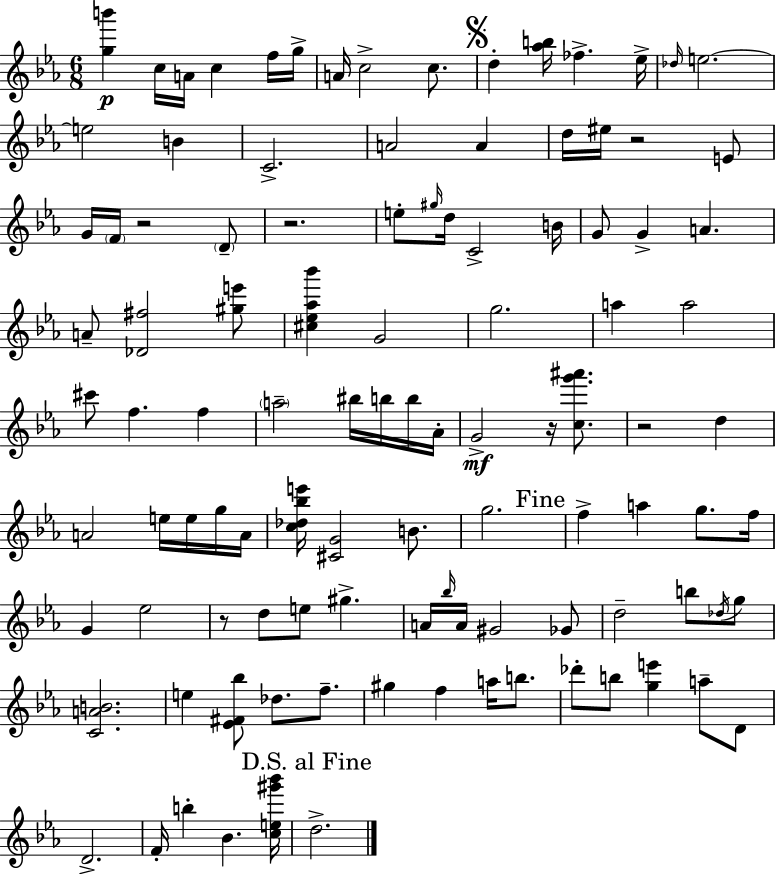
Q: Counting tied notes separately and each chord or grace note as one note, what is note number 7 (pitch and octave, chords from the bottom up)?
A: A4